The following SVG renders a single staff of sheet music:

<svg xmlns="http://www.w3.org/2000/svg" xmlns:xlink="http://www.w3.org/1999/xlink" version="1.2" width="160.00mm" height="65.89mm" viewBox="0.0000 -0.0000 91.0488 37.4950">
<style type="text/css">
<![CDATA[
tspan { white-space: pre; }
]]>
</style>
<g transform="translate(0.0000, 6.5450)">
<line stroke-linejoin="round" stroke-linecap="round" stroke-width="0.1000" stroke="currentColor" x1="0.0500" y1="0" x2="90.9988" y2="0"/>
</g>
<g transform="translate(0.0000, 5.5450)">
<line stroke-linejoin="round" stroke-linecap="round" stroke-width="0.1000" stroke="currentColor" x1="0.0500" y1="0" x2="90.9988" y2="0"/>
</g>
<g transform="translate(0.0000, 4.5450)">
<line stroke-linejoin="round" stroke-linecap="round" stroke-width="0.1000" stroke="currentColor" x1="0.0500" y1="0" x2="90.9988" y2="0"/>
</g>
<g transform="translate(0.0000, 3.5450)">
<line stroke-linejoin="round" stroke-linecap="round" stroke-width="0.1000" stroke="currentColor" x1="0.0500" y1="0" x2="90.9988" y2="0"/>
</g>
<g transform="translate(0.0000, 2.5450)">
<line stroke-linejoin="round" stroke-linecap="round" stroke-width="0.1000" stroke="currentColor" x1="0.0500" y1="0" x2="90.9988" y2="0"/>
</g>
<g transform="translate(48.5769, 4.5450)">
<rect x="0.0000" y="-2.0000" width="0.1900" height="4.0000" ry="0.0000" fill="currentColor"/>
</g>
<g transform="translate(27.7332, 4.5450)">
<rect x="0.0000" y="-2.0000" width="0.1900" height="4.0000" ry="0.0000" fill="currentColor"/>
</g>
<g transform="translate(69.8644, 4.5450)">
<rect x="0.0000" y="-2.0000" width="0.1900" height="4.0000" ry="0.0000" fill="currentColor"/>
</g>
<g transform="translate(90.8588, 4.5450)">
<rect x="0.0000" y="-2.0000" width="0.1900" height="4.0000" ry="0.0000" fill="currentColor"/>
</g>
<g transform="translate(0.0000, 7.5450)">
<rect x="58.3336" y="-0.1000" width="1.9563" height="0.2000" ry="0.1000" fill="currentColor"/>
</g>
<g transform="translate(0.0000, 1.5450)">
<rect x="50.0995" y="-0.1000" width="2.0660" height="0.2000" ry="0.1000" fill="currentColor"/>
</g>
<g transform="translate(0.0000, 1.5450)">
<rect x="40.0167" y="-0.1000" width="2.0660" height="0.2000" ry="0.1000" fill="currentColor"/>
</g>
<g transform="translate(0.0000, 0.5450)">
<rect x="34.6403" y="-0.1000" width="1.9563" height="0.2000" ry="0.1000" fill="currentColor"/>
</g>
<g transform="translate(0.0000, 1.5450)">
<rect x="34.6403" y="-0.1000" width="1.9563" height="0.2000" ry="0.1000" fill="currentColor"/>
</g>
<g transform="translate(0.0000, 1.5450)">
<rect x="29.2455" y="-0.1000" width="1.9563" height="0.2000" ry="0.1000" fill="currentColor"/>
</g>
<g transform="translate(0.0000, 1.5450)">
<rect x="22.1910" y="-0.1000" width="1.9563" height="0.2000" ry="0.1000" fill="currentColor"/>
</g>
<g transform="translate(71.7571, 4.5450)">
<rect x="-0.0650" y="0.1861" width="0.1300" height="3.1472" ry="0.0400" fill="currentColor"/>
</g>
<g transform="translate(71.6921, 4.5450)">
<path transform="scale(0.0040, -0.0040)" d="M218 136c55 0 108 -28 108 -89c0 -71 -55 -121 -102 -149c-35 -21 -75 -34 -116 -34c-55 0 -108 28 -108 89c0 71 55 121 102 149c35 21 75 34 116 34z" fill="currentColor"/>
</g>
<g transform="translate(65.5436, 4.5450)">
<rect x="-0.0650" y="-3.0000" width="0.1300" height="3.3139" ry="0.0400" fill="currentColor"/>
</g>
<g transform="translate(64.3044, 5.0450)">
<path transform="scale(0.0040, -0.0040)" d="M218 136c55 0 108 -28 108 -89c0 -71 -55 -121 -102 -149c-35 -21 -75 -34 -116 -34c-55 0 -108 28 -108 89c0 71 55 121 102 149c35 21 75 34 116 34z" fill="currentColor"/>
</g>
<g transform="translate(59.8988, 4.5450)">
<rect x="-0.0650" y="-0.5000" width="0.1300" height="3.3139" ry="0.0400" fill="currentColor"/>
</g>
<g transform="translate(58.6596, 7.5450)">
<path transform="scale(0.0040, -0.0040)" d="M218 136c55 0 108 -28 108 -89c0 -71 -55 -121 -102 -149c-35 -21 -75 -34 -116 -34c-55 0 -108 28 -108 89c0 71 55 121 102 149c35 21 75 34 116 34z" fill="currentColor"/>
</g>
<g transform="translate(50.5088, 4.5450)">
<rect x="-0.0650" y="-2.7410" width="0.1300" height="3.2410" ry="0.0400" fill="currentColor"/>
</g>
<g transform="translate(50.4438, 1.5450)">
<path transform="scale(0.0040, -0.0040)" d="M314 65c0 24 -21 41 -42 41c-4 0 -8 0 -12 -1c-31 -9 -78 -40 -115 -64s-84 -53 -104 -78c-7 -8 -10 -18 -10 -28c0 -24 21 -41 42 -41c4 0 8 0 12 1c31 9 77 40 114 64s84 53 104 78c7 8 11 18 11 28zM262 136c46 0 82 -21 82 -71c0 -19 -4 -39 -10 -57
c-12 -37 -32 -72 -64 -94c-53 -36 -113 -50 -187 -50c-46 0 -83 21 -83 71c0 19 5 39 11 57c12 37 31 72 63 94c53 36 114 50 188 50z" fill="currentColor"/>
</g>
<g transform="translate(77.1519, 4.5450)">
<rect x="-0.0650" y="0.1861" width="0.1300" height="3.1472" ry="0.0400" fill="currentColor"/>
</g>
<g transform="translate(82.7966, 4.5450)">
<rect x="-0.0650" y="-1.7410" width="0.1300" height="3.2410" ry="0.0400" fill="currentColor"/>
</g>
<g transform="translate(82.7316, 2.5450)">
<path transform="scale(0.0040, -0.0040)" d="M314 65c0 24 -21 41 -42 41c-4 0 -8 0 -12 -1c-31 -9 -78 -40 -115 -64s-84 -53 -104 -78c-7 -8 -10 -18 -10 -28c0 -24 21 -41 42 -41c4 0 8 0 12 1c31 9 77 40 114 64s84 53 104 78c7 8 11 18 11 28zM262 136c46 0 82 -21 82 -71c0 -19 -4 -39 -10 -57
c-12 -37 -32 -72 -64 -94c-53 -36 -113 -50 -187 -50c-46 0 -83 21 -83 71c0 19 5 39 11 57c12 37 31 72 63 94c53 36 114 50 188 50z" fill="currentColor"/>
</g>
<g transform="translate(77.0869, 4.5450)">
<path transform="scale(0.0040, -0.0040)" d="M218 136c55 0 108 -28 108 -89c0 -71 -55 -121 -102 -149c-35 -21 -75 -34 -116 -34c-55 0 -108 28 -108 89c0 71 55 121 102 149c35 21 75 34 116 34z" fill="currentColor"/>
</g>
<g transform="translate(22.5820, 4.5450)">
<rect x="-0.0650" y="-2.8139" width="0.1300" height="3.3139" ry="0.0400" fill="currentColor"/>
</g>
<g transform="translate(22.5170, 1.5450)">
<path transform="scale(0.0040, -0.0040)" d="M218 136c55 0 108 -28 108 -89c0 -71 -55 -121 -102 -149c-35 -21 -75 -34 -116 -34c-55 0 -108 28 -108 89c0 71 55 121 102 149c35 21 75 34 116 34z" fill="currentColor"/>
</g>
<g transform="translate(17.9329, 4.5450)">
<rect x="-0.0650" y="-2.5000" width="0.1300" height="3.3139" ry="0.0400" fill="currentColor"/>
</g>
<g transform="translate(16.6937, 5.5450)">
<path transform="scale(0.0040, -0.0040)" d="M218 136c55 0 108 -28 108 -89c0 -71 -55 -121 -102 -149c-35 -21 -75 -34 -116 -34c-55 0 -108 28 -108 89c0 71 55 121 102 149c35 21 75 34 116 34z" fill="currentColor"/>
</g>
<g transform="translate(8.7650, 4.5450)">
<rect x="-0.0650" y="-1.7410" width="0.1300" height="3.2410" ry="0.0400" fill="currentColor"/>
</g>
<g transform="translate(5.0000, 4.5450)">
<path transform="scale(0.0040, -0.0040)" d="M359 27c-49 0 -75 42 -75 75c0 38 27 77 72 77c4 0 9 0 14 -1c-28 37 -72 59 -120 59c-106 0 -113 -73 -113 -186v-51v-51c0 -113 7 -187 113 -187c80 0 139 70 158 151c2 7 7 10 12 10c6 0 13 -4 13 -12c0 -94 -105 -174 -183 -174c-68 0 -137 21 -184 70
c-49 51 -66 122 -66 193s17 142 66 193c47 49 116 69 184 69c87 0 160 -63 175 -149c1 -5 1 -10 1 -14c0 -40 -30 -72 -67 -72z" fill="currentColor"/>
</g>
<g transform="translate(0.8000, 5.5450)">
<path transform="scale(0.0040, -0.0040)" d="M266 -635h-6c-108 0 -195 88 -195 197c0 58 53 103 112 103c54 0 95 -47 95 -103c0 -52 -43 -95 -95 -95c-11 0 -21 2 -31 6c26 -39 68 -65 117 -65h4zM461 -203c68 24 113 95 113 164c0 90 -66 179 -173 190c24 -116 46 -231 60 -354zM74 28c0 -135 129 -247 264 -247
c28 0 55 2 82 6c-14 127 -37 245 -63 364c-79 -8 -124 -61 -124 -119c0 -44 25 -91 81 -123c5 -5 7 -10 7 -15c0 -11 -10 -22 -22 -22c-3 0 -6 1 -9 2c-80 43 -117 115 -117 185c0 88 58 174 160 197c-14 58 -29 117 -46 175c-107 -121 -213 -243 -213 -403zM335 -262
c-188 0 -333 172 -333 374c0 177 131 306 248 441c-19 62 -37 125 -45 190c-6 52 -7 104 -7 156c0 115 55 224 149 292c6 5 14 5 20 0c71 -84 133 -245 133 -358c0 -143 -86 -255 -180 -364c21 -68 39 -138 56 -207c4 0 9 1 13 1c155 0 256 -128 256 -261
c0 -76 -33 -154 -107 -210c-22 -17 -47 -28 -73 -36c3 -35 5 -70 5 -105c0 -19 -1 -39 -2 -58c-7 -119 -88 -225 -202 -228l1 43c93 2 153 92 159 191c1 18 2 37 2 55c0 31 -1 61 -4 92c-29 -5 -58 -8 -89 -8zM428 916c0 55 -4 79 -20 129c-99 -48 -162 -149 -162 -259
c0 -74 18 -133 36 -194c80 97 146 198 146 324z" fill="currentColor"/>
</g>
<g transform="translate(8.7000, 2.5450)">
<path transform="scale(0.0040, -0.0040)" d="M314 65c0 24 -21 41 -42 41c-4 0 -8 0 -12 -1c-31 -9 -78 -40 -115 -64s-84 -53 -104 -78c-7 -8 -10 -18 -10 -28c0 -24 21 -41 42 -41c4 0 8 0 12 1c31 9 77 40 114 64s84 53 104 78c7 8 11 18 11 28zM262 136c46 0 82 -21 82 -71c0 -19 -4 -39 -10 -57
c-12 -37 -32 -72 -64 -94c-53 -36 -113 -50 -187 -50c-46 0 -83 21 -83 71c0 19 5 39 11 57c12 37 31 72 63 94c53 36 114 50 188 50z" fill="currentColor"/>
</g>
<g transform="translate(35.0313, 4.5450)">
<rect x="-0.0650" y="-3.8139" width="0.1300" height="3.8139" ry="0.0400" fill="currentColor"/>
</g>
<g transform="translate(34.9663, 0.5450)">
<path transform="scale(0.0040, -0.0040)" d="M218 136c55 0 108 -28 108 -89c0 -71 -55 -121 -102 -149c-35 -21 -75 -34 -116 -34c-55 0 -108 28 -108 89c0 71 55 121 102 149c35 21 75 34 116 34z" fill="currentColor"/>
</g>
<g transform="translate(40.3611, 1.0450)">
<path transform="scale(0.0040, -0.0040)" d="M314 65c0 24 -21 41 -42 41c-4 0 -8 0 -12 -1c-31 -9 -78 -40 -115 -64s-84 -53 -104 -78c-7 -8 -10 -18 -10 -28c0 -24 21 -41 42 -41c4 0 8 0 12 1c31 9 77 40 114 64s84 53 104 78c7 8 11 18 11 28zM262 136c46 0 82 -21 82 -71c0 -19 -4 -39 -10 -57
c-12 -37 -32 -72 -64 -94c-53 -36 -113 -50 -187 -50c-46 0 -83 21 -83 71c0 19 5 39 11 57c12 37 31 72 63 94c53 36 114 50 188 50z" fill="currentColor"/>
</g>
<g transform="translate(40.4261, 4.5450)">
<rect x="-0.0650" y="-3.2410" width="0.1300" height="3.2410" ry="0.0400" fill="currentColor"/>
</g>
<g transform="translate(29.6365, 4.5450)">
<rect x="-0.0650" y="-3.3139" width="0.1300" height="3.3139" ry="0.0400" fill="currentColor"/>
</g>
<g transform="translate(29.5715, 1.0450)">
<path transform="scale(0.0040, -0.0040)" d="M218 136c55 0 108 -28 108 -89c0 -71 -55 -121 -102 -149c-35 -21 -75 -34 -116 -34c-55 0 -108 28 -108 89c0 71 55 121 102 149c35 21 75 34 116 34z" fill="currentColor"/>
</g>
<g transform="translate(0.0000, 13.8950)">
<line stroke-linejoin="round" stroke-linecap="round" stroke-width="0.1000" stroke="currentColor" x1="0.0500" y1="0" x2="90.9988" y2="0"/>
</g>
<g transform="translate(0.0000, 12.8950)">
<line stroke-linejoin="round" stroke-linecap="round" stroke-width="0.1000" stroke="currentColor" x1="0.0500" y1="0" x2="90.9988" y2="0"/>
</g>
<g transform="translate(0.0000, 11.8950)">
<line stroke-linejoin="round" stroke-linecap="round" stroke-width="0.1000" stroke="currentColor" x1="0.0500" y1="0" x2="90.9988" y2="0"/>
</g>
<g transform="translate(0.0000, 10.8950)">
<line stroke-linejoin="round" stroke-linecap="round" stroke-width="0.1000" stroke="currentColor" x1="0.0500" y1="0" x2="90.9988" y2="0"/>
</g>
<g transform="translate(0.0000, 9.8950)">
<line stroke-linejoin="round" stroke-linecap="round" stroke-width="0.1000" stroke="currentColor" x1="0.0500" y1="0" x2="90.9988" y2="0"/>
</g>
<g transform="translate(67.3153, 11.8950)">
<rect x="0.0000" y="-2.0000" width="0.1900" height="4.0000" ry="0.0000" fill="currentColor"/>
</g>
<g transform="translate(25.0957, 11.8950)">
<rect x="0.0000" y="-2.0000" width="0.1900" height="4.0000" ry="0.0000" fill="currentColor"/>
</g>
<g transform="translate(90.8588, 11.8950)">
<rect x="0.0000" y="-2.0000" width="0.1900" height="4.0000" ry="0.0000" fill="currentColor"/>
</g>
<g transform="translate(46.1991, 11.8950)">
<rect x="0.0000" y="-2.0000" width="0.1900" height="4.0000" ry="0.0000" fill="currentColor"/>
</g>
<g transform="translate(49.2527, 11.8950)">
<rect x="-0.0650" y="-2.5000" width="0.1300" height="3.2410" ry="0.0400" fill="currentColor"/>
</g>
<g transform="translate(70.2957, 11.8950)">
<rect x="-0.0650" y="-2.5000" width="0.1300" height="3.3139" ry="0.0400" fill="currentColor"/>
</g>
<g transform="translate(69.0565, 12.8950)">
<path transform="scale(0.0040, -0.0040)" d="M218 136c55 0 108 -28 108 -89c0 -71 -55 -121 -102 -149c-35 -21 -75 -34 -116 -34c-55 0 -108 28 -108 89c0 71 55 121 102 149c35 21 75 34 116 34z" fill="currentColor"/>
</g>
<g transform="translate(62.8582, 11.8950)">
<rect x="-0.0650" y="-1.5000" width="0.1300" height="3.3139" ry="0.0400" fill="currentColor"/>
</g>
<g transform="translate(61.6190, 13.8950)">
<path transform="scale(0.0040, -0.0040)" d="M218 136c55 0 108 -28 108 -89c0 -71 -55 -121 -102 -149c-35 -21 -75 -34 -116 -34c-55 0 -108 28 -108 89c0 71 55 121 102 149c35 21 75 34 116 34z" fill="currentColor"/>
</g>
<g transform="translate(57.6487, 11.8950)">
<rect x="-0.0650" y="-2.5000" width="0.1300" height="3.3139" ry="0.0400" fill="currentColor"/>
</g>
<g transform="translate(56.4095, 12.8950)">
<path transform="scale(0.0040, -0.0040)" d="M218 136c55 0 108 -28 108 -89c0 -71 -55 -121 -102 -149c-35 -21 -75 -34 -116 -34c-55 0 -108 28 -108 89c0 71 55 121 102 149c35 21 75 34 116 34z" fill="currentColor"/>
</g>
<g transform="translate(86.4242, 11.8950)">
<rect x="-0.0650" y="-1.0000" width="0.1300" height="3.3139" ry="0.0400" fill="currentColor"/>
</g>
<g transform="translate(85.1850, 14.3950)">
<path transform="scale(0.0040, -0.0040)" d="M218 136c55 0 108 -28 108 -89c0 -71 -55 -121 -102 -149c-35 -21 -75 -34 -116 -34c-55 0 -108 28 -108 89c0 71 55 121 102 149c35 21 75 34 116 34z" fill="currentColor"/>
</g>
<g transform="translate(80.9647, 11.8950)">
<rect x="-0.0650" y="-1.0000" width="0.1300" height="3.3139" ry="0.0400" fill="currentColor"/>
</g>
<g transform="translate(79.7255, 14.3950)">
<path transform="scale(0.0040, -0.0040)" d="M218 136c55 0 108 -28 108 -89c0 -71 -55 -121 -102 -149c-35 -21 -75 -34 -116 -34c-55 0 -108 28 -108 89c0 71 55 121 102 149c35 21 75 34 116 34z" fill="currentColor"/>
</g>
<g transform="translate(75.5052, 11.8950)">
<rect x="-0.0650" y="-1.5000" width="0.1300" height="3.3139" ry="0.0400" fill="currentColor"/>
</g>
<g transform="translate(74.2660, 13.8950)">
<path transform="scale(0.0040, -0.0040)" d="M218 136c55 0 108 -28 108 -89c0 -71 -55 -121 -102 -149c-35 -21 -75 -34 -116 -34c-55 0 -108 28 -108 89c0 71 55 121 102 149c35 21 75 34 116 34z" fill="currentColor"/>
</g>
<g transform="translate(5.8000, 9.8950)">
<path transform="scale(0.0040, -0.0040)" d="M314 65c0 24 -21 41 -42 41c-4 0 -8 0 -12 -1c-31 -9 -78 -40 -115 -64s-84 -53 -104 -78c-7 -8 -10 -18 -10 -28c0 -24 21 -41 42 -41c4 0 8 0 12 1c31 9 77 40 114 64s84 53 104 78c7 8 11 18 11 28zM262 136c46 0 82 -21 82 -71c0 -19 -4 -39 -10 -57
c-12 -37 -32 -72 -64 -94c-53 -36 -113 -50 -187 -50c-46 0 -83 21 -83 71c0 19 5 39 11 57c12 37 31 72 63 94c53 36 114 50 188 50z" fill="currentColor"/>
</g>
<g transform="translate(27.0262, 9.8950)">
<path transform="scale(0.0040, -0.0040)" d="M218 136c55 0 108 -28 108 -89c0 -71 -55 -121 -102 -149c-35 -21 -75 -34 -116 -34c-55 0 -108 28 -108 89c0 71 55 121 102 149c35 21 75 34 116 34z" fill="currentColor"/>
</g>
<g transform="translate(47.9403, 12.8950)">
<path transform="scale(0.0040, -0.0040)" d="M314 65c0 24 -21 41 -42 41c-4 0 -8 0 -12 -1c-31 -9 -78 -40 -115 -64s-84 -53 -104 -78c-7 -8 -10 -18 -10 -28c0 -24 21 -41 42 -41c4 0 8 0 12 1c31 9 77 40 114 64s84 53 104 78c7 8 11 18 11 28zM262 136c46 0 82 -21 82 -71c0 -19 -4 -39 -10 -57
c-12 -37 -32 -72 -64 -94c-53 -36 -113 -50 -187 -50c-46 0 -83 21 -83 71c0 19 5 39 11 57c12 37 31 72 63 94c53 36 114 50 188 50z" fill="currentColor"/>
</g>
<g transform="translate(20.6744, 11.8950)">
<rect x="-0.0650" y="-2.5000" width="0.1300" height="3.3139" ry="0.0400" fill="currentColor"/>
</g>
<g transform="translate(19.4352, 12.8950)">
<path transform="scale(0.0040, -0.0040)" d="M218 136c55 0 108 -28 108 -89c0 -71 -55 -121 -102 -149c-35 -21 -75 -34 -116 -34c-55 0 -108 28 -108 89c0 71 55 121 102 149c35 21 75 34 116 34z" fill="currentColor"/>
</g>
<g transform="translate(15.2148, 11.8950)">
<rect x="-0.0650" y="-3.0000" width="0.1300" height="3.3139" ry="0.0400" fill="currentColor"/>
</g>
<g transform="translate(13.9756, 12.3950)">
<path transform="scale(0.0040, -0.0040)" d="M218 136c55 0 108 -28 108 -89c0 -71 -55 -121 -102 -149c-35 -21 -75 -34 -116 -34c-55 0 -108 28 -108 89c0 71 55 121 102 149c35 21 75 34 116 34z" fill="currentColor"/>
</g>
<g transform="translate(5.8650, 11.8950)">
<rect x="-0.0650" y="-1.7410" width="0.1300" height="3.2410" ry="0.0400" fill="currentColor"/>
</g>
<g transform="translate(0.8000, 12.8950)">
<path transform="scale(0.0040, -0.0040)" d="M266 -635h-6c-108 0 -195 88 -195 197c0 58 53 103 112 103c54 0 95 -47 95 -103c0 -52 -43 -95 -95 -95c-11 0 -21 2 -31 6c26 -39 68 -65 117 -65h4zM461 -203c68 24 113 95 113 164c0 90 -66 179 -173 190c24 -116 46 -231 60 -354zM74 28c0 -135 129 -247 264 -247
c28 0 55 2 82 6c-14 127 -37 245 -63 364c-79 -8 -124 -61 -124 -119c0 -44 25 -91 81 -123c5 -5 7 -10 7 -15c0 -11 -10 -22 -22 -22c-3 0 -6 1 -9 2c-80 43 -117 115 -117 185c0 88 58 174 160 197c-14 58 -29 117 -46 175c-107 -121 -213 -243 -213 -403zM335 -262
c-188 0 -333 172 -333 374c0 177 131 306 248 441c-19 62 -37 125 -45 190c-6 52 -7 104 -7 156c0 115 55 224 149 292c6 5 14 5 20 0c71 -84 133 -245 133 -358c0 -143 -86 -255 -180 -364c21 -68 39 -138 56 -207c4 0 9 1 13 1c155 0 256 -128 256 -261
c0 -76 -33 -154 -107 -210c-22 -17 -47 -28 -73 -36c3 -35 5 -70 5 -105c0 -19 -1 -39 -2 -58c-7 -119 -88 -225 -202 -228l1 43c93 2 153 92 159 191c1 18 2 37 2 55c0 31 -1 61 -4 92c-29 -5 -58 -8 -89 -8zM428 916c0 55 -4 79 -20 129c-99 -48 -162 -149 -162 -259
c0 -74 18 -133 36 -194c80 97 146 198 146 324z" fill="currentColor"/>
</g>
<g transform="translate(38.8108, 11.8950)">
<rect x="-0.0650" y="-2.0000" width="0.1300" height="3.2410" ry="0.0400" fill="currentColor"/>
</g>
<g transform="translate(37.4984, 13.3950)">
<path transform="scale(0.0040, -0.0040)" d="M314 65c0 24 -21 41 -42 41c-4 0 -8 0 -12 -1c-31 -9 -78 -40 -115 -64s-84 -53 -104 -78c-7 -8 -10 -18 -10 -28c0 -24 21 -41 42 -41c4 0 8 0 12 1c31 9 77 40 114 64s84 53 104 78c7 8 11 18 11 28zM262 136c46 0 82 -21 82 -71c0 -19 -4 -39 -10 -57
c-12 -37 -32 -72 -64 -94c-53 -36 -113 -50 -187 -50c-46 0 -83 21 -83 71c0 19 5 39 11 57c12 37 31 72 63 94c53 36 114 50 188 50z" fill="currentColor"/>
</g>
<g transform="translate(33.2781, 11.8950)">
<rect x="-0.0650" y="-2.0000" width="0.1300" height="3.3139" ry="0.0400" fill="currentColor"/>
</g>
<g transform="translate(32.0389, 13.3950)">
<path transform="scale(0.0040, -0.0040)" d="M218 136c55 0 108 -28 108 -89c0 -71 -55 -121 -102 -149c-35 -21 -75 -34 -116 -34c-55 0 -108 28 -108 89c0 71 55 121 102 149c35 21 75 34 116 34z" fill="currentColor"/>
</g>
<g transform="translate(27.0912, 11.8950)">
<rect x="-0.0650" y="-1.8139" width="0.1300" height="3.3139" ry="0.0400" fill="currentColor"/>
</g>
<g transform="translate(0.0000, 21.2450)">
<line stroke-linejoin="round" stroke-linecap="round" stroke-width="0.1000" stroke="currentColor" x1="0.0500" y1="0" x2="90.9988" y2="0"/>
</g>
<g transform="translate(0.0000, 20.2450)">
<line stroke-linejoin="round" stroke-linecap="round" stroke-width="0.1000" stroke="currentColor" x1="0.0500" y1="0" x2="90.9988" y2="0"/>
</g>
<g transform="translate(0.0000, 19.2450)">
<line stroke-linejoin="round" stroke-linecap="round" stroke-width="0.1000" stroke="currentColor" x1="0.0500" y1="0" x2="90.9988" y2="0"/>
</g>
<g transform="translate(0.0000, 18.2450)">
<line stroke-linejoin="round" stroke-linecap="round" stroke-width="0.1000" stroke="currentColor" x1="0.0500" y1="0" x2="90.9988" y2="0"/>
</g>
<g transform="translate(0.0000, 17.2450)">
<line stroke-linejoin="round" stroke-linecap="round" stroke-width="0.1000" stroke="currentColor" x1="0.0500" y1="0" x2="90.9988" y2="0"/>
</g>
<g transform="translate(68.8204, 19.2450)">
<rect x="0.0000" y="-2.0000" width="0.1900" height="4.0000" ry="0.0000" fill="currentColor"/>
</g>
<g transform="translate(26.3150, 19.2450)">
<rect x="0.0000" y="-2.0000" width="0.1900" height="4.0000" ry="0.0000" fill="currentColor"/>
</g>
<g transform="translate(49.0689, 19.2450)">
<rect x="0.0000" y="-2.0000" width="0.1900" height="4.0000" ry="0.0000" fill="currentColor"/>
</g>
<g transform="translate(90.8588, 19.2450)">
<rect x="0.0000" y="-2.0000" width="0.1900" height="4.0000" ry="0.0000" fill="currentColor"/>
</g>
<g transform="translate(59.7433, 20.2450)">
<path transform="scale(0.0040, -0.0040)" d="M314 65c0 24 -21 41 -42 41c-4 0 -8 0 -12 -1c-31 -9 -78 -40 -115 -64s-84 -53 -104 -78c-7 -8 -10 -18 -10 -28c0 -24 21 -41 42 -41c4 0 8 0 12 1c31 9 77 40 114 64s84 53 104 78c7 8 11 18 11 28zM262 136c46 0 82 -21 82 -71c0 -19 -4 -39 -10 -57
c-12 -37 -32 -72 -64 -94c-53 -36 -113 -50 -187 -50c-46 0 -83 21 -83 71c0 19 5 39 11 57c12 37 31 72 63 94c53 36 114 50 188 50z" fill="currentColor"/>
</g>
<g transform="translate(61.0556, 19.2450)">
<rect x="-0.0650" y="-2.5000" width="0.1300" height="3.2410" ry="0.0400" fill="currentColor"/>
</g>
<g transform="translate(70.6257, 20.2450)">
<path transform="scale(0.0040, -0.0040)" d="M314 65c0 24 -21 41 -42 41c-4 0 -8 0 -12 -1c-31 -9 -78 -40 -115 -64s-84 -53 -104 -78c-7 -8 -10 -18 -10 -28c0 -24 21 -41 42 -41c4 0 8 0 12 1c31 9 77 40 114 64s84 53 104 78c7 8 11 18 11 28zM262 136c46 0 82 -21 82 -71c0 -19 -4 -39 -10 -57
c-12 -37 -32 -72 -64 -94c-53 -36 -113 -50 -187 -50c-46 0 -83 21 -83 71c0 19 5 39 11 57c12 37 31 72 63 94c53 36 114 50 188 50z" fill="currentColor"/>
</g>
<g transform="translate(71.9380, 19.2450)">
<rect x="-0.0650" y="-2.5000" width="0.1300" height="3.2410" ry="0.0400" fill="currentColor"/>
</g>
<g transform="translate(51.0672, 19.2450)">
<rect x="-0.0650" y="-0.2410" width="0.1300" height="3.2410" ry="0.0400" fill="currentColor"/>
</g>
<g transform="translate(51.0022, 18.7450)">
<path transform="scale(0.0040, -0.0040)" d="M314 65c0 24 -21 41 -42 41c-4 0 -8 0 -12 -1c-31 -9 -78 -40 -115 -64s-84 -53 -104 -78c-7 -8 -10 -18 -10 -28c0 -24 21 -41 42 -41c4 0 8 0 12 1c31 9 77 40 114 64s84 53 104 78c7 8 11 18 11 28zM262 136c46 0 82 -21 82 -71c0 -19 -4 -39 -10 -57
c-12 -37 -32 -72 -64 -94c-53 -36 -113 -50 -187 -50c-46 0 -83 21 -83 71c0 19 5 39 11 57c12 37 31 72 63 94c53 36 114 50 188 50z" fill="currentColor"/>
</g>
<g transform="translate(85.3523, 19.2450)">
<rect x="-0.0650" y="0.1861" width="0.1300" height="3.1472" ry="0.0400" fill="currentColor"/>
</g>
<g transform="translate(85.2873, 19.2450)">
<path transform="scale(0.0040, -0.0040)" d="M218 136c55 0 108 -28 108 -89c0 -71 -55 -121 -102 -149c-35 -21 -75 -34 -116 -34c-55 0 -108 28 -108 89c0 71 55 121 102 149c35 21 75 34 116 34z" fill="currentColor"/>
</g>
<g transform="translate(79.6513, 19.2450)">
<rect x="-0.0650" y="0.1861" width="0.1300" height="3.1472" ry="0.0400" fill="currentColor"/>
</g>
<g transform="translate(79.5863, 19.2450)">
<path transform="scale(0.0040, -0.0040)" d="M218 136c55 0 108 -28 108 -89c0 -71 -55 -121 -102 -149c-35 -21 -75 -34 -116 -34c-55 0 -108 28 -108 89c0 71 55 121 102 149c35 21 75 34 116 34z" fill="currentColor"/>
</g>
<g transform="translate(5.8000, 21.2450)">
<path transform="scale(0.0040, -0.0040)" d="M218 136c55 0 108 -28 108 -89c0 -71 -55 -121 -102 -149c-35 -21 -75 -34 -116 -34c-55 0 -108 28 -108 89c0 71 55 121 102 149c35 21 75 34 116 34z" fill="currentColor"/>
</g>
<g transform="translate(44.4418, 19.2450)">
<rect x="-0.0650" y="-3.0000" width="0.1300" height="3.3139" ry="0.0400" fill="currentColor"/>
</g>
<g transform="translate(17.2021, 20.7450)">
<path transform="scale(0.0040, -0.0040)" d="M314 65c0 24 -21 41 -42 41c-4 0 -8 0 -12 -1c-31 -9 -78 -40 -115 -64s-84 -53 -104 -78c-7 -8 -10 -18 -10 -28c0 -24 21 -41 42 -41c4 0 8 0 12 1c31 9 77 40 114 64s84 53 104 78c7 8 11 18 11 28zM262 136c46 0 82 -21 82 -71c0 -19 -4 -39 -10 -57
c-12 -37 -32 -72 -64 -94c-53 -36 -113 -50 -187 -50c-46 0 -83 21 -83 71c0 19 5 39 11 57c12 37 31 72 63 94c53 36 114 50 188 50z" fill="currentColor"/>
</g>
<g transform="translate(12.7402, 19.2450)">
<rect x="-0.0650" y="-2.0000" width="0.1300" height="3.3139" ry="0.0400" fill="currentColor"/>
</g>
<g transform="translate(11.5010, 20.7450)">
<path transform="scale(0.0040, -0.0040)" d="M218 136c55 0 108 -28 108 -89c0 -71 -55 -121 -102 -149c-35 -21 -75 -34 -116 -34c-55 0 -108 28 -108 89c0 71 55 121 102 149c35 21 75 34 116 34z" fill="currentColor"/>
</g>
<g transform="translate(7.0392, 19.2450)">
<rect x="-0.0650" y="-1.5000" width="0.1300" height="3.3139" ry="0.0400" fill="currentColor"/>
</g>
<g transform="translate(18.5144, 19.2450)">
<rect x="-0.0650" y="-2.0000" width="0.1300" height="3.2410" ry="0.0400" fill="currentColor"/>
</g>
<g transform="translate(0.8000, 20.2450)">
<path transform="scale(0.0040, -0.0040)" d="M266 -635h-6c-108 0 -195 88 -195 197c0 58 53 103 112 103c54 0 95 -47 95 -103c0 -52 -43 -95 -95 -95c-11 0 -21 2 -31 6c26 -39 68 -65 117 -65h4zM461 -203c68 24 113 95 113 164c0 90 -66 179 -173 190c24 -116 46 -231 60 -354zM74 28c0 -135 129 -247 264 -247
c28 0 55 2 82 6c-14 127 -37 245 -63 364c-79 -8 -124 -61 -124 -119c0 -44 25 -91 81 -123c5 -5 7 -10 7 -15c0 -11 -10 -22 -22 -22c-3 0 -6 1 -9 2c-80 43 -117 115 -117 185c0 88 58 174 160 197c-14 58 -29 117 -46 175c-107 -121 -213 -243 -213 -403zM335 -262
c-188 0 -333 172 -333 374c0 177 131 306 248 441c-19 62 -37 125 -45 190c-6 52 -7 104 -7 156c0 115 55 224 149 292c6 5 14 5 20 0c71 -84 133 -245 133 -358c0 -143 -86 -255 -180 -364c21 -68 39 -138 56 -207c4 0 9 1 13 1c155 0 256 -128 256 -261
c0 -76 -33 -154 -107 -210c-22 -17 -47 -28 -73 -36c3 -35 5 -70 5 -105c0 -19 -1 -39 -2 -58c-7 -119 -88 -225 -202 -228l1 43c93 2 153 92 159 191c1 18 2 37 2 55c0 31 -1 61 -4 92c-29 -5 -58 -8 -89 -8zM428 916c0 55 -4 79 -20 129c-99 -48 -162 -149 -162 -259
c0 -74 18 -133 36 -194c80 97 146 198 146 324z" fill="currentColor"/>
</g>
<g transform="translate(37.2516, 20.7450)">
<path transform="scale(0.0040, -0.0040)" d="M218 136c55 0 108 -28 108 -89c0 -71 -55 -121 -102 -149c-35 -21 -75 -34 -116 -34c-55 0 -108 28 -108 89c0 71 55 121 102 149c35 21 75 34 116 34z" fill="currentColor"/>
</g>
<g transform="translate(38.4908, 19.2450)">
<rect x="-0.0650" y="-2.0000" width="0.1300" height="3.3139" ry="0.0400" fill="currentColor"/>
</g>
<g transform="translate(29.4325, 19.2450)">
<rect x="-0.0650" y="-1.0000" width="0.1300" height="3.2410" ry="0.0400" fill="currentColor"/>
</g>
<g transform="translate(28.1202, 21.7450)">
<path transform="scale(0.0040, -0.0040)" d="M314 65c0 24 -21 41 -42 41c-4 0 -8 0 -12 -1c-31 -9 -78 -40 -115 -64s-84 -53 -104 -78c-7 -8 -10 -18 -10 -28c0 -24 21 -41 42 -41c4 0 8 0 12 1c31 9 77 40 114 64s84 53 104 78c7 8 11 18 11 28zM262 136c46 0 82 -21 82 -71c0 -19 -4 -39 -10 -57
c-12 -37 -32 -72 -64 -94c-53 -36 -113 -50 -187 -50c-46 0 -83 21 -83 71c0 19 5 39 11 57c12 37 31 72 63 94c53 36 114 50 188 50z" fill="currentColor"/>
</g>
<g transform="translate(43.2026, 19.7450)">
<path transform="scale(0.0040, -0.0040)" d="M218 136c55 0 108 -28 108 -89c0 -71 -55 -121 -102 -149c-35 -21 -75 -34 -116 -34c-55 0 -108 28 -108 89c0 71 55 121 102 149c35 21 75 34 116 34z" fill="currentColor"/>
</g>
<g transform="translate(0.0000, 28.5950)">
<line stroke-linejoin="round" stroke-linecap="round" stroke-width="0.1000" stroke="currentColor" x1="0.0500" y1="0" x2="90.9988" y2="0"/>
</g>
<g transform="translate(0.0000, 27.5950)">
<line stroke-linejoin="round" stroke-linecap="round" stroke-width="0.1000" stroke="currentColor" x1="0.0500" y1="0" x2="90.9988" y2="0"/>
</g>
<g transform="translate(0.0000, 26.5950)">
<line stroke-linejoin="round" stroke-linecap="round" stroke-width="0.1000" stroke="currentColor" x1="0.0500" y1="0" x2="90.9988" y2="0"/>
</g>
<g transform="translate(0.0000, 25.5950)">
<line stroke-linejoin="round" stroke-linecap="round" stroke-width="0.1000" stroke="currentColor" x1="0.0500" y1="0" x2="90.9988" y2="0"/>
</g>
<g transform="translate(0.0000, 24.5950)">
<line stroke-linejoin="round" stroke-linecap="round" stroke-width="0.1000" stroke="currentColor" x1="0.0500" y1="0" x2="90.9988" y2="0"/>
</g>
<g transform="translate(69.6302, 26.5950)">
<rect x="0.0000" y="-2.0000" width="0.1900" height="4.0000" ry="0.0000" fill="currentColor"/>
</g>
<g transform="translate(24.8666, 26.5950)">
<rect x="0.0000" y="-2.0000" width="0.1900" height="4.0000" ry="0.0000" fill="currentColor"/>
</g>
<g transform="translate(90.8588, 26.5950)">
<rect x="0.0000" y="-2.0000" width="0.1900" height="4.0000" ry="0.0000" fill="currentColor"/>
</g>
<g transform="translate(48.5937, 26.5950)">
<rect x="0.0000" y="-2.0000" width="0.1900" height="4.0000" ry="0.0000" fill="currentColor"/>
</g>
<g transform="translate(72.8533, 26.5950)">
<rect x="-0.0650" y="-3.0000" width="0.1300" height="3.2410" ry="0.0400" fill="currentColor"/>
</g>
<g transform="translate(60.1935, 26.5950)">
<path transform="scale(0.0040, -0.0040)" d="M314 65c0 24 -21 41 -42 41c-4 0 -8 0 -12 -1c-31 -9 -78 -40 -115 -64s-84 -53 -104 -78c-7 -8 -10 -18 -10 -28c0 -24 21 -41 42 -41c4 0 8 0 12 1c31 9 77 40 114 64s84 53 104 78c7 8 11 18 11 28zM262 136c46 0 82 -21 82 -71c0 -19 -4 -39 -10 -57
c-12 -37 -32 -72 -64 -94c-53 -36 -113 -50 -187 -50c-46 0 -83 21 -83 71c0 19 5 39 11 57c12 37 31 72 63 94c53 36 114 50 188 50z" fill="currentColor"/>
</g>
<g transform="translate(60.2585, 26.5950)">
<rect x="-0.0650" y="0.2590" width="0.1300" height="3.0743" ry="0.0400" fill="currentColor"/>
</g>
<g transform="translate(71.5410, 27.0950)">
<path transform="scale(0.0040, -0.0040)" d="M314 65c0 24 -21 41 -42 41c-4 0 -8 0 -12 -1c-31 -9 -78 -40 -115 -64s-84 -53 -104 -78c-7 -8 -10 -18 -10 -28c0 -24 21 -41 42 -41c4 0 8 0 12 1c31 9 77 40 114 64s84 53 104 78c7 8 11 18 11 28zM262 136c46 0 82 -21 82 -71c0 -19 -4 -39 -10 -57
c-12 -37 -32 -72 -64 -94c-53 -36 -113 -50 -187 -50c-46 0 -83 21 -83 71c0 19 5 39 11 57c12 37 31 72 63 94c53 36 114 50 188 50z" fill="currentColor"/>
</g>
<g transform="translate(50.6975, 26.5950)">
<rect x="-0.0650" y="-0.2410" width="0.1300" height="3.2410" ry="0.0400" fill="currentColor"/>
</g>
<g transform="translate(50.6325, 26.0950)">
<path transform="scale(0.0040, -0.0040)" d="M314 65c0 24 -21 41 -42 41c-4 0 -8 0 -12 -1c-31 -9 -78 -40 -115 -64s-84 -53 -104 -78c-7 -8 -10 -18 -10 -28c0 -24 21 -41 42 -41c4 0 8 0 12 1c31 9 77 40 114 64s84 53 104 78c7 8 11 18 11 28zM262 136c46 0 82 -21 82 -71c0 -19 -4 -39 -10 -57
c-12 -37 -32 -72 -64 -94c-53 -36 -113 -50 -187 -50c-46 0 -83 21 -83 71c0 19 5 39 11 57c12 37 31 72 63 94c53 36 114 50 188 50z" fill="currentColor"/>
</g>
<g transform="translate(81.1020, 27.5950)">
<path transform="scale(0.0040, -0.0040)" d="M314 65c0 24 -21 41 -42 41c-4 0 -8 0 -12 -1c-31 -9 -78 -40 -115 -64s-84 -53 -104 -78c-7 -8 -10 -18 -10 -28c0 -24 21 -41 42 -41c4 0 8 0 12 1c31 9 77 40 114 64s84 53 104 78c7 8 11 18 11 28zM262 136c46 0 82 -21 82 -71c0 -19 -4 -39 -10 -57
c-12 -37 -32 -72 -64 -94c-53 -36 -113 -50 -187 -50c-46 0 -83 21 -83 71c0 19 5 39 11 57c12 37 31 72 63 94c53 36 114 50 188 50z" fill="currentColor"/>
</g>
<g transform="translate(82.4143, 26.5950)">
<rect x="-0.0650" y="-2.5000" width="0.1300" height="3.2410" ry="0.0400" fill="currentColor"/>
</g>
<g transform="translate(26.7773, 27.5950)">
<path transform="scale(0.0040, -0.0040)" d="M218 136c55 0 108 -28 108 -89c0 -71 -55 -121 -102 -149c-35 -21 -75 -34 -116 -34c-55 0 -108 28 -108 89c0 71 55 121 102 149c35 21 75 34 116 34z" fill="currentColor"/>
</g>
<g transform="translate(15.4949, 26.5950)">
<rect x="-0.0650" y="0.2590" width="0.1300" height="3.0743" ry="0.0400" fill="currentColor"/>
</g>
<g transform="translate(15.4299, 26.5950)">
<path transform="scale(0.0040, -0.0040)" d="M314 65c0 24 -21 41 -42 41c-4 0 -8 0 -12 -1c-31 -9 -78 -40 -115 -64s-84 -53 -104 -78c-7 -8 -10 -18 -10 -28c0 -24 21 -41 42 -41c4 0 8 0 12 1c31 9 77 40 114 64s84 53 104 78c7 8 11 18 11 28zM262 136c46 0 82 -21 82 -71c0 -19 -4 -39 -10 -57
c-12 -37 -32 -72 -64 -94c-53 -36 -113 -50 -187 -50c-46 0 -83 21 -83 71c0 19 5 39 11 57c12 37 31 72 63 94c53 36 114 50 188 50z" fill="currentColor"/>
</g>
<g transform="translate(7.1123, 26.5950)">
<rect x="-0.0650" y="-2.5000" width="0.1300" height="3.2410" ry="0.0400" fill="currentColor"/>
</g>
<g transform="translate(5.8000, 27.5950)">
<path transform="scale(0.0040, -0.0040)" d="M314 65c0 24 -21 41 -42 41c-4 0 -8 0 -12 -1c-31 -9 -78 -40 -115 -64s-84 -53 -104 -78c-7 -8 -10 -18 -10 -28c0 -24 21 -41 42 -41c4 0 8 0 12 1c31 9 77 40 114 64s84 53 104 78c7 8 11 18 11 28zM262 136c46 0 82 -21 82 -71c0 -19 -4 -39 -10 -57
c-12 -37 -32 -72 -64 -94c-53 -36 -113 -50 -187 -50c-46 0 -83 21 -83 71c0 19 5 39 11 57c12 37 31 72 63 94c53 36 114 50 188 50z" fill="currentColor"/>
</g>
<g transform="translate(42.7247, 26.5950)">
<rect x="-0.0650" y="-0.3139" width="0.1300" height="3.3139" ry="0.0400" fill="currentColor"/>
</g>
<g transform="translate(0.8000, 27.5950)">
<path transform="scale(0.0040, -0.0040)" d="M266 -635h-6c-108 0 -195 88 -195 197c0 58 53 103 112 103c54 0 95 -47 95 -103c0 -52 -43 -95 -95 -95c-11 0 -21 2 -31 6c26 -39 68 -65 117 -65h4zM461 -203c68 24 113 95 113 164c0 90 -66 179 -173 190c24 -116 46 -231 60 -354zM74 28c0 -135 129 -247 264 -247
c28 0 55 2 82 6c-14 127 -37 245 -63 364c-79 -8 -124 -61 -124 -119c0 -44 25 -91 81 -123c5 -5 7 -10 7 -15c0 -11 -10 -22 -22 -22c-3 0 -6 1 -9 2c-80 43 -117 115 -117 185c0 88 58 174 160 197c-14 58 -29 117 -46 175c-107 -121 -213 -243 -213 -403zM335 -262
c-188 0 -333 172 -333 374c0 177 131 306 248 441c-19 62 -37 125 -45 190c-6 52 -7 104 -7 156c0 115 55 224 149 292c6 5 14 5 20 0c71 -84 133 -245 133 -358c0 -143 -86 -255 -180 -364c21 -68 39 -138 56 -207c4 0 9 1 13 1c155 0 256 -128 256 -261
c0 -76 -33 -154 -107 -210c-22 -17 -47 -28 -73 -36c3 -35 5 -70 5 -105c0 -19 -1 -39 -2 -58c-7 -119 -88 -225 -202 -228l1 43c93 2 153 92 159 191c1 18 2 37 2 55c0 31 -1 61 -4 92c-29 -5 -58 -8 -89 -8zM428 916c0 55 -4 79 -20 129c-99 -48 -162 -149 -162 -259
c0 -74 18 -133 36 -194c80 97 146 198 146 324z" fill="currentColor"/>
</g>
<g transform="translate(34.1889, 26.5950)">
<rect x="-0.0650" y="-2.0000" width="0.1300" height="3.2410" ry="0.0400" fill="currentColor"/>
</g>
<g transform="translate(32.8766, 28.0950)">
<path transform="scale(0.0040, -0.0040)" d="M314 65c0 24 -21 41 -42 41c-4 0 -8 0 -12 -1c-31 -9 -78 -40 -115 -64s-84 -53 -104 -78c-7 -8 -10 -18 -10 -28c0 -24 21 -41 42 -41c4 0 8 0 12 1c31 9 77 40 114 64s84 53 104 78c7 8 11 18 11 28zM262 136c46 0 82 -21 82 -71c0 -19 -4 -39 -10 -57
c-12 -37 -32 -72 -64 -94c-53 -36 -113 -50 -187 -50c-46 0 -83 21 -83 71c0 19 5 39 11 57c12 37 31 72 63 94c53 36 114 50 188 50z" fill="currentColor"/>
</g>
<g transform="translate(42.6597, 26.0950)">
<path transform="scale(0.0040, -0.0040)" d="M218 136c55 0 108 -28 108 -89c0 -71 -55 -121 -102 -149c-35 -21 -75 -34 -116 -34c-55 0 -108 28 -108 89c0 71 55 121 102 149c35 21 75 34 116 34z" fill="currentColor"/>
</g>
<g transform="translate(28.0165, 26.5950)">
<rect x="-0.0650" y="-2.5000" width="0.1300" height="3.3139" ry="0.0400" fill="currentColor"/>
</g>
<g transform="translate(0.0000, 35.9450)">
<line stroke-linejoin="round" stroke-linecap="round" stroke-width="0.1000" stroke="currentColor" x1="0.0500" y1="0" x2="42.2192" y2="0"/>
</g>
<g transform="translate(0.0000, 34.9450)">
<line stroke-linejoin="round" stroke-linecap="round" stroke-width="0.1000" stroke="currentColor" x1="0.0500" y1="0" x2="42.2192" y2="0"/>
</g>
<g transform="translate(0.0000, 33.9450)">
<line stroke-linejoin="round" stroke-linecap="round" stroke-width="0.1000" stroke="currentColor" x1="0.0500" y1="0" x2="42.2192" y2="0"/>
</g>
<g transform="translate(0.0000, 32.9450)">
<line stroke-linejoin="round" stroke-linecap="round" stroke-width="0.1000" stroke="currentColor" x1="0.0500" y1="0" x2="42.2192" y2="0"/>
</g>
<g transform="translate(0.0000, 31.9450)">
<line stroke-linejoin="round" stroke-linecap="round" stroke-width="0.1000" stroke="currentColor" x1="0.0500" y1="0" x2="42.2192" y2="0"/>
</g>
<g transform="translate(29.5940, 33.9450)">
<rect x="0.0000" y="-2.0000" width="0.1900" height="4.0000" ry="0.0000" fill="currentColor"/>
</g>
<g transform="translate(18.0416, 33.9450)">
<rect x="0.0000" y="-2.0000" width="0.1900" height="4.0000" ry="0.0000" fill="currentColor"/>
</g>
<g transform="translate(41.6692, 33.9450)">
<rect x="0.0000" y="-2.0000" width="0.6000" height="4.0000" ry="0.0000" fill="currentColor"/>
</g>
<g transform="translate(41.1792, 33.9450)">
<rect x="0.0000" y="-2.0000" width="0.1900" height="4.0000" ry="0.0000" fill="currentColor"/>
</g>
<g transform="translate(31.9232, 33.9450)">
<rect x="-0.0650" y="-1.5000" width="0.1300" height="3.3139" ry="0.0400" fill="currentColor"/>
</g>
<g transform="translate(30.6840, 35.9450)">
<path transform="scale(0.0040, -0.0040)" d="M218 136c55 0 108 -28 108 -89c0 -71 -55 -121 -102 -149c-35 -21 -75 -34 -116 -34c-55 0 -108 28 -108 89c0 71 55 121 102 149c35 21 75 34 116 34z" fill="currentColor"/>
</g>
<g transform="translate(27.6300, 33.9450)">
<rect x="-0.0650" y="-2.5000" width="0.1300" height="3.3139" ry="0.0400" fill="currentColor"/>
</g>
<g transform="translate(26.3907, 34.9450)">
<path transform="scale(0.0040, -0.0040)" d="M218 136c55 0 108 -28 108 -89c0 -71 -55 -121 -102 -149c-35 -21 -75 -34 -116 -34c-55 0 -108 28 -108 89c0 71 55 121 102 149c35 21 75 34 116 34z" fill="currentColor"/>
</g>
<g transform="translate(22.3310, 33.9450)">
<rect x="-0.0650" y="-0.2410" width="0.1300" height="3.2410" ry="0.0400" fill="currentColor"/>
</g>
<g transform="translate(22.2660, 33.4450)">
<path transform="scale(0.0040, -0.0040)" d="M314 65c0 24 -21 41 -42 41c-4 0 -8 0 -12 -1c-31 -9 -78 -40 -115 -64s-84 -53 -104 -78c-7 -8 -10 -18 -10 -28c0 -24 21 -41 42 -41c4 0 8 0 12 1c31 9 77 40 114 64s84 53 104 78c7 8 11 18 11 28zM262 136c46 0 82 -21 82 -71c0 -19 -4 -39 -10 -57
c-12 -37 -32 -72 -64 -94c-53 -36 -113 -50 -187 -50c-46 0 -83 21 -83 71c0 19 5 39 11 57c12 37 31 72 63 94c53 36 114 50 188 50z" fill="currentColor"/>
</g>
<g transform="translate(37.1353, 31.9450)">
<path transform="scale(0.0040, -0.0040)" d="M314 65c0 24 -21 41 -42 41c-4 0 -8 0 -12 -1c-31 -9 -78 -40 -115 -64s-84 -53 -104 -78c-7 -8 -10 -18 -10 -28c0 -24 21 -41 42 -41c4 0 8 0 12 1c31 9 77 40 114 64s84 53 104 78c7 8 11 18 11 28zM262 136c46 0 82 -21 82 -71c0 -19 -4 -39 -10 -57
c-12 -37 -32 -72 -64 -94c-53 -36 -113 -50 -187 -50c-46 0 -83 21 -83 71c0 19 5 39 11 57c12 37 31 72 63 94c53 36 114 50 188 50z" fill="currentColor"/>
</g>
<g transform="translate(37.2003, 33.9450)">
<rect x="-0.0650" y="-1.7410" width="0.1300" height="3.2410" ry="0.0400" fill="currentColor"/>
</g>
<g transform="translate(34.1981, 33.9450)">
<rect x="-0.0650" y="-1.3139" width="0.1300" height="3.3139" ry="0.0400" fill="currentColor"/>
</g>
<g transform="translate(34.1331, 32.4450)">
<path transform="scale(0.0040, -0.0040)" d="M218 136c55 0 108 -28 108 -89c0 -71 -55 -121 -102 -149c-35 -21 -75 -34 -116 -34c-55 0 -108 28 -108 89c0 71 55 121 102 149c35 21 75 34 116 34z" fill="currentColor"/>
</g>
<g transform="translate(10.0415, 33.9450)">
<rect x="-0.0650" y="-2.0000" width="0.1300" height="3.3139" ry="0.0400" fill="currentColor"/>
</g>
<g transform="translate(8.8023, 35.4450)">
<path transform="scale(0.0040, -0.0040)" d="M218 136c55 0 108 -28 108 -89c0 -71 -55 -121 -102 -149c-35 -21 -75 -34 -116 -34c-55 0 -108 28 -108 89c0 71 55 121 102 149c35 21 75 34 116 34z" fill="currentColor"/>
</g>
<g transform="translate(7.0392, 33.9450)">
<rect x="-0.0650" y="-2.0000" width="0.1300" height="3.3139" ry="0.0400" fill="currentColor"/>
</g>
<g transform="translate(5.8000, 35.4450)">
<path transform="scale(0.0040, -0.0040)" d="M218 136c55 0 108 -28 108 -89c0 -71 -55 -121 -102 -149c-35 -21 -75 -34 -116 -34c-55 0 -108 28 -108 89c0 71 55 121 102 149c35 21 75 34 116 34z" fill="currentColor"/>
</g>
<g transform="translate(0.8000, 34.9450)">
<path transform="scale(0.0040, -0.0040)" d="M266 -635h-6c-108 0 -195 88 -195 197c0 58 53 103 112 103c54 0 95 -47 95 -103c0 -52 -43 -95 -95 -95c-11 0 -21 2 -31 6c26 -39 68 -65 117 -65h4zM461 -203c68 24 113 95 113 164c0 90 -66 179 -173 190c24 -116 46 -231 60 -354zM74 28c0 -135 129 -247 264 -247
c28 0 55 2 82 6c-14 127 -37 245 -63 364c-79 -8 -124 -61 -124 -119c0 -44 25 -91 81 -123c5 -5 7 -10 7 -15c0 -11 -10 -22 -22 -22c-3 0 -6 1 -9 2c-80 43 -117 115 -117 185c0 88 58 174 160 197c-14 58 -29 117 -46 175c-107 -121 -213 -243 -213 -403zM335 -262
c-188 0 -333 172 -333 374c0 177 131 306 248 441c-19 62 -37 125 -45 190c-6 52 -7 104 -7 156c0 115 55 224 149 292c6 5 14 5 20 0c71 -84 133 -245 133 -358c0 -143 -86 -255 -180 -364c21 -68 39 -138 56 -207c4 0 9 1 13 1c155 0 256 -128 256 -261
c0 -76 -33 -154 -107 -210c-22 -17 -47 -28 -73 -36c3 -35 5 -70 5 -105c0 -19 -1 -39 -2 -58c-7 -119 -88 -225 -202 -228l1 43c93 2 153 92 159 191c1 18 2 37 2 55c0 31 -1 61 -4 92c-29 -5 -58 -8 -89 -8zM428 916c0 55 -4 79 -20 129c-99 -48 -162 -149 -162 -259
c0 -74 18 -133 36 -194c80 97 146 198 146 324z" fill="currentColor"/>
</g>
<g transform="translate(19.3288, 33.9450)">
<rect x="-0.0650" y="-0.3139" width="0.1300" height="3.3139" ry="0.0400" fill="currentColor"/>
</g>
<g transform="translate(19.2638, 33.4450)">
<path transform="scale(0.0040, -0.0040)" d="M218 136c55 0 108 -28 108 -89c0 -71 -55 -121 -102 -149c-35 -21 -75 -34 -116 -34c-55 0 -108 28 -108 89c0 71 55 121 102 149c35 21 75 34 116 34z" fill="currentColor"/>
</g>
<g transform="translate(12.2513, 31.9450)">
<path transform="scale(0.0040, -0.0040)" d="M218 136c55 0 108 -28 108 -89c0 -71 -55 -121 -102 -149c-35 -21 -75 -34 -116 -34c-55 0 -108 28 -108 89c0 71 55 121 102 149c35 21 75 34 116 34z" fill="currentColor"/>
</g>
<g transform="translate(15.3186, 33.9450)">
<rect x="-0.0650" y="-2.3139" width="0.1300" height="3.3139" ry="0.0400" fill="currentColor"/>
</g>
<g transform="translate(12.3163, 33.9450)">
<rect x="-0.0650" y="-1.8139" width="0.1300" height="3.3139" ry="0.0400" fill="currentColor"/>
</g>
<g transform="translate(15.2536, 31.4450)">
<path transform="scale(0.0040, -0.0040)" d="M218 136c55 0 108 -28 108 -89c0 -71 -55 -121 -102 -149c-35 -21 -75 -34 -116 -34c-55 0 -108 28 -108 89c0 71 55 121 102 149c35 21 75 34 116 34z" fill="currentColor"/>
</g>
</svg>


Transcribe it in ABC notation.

X:1
T:
M:C
L:1/8
K:C
f4 G2 a2 | b2 c'2 b4 | a4 C2 A2 | B2 B2 f4 |
f4 A2 G2 | f2 F2 F4 | G4 G2 E2 | G2 E2 D2 D2 |
E2 F2 F4 | D4 F2 A2 | c4 G4 | G4 B2 B2 |
G4 B4 | G2 F4 c2 | c4 B4 | A4 G4 |
F2 F2 f2 g2 | c2 c4 G2 | E2 e2 f4 |]